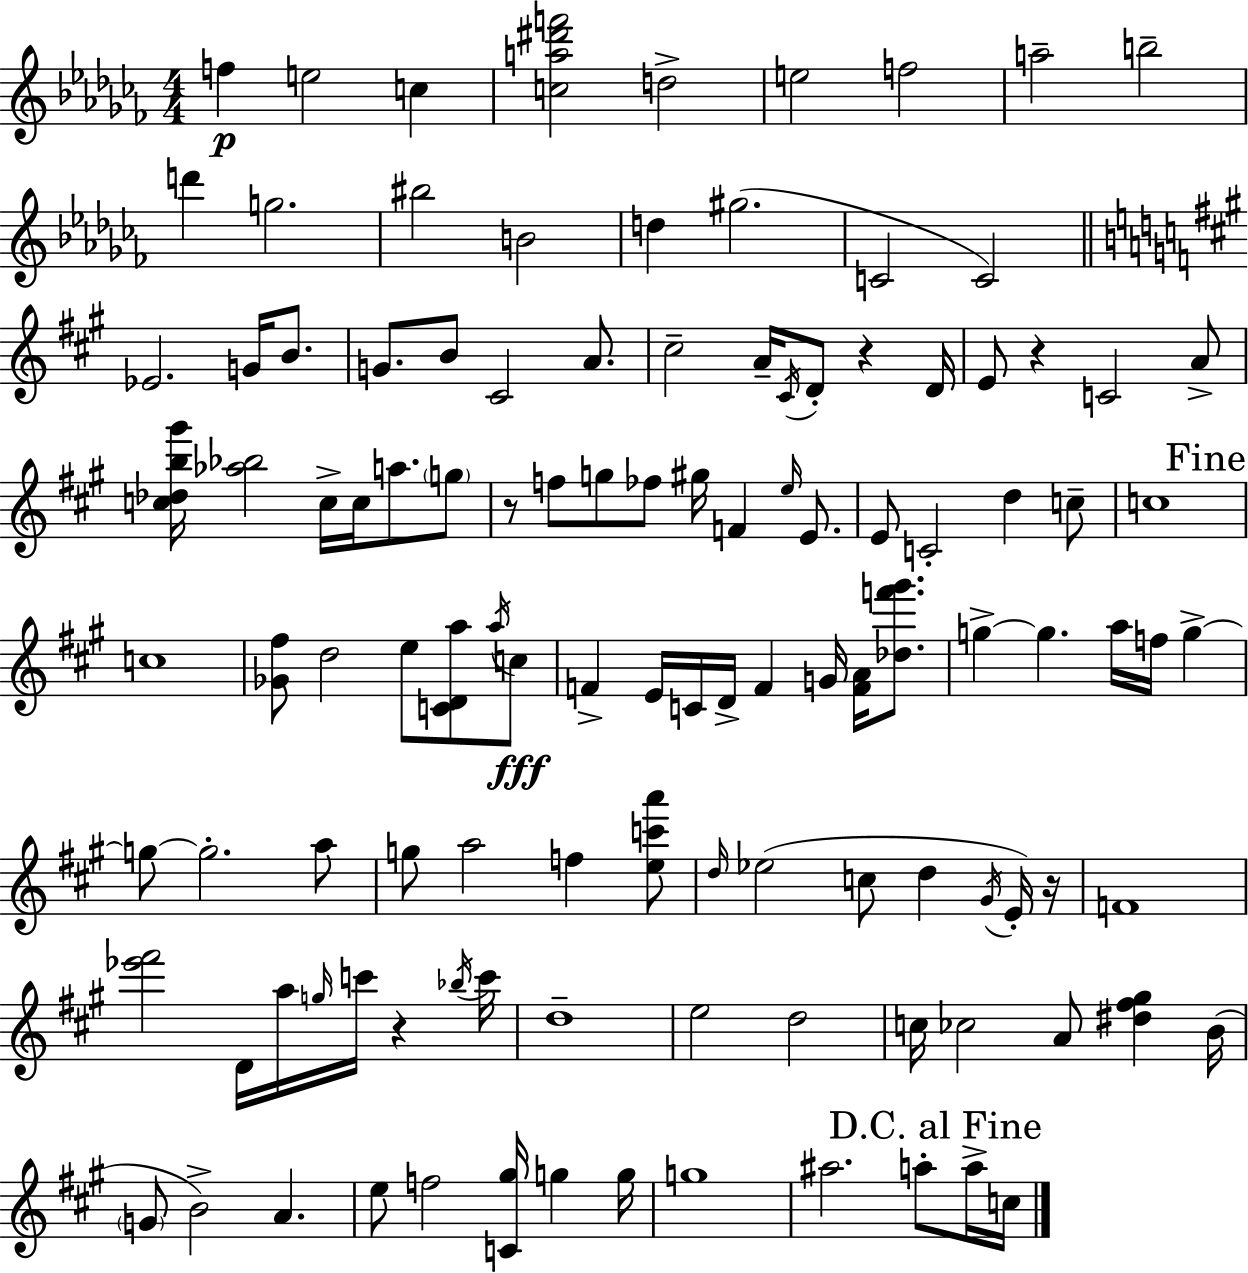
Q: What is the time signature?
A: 4/4